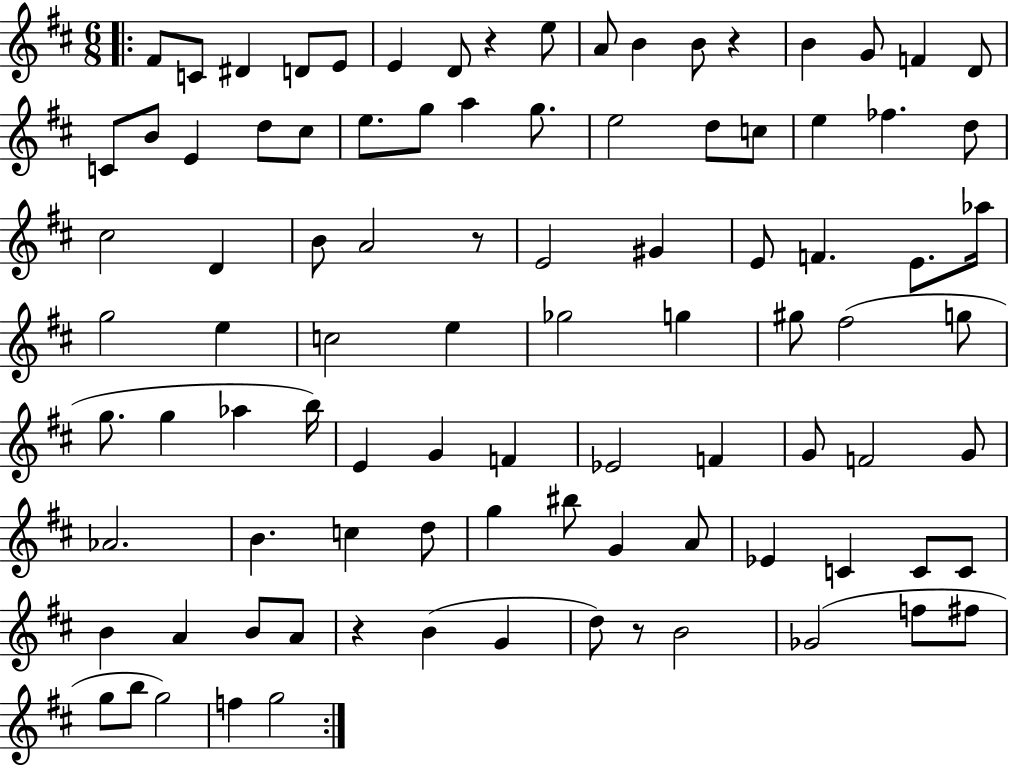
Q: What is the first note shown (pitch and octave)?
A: F#4